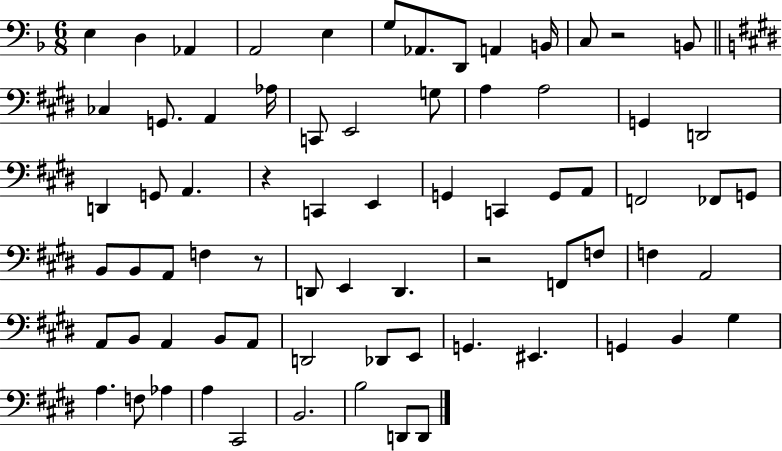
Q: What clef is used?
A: bass